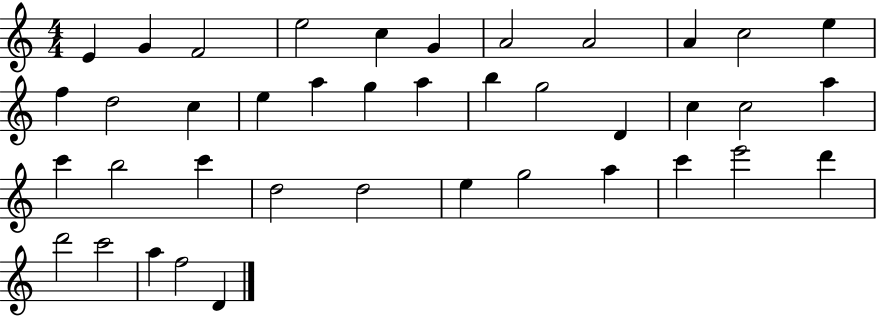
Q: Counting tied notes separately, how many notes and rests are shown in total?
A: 40